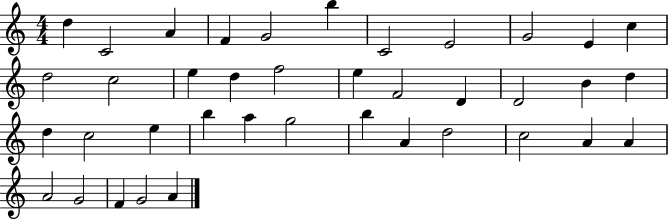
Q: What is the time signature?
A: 4/4